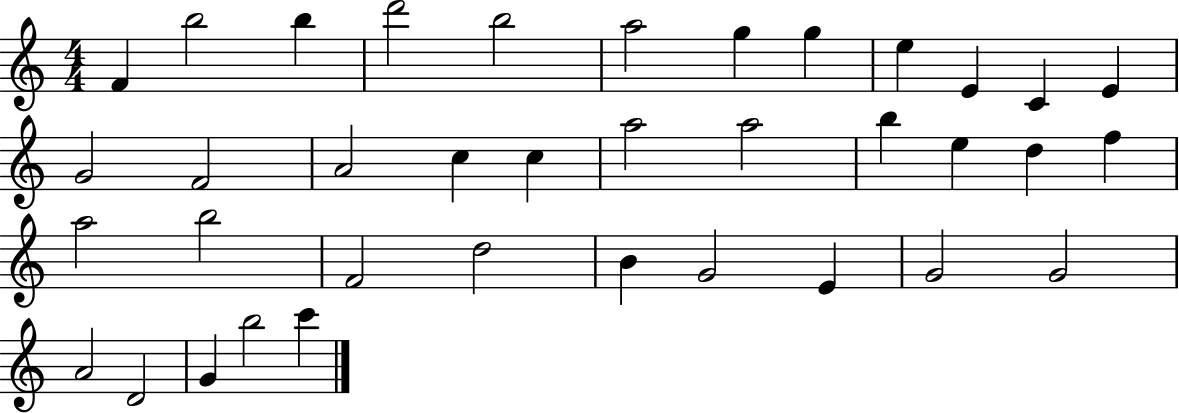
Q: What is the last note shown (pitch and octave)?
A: C6